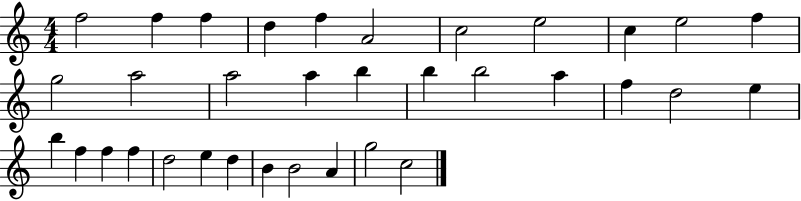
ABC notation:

X:1
T:
M:4/4
L:1/8
K:C
f4 f2 f2 | d2 f2 A4 | c4 e4 | c2 e4 f2 |
g4 a4 | a4 a2 b2 | b2 b4 a2 | f2 d4 e2 |
b2 f2 f2 f2 | d4 e2 d2 | B2 B4 A2 | g4 c4 |]